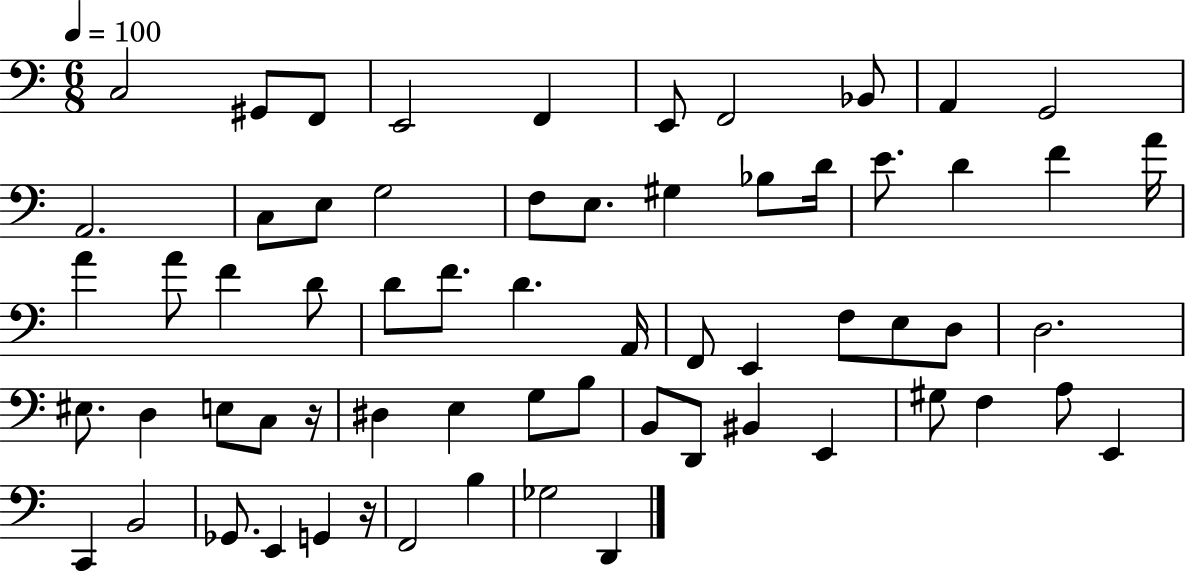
{
  \clef bass
  \numericTimeSignature
  \time 6/8
  \key c \major
  \tempo 4 = 100
  c2 gis,8 f,8 | e,2 f,4 | e,8 f,2 bes,8 | a,4 g,2 | \break a,2. | c8 e8 g2 | f8 e8. gis4 bes8 d'16 | e'8. d'4 f'4 a'16 | \break a'4 a'8 f'4 d'8 | d'8 f'8. d'4. a,16 | f,8 e,4 f8 e8 d8 | d2. | \break eis8. d4 e8 c8 r16 | dis4 e4 g8 b8 | b,8 d,8 bis,4 e,4 | gis8 f4 a8 e,4 | \break c,4 b,2 | ges,8. e,4 g,4 r16 | f,2 b4 | ges2 d,4 | \break \bar "|."
}